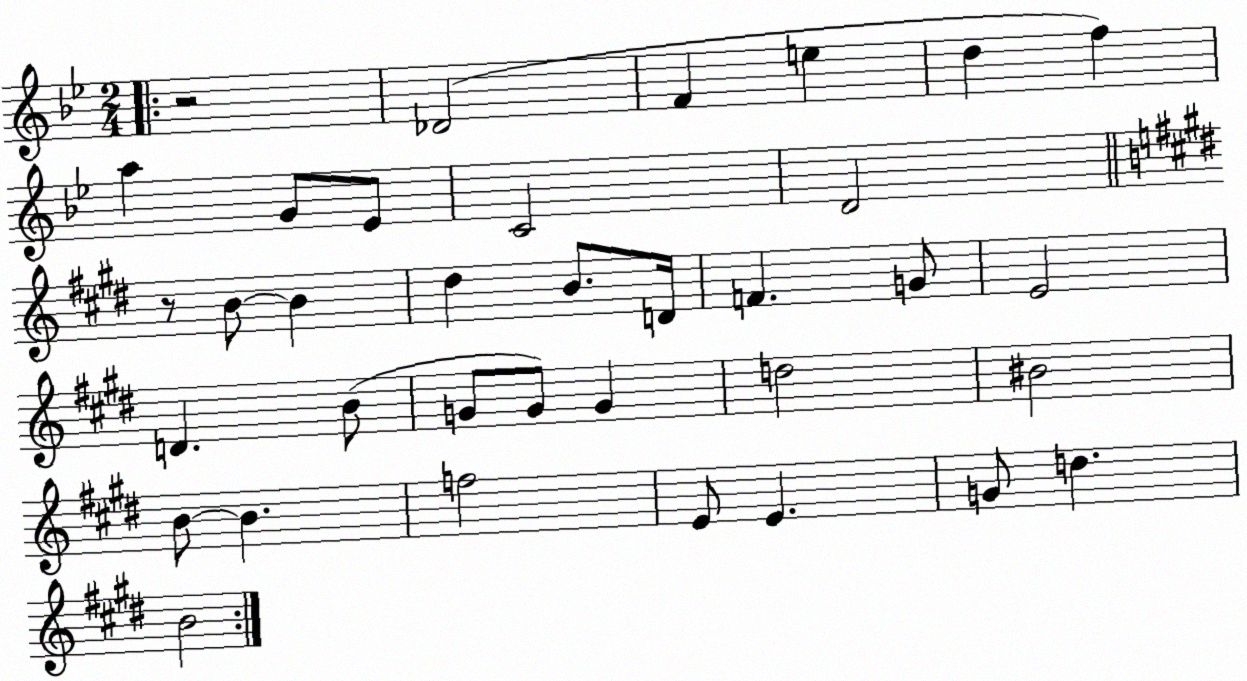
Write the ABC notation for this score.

X:1
T:
M:2/4
L:1/8
K:Bb
|: z4 | (_D4 | F2 =e2 | d2 f2) |
a2 G E | C4 | D4 ||
K:E
z B- B2 | d2 B3/2 =D/2 | =F3 =G | E4 |
=D3 (B | =G =G) =G2 | =d4 | ^B4 |
B- B3 | =f4 | E E3 | =G =d3 |
B4 :|